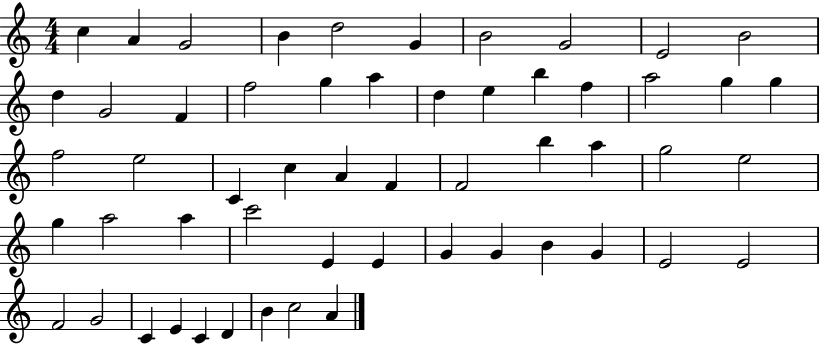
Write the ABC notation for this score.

X:1
T:
M:4/4
L:1/8
K:C
c2 A2 G4 | B2 d4 G2 | B4 G4 | E4 B4 |
d2 G4 F2 | f4 g2 a2 | d2 e2 b2 f2 | a4 g2 g2 |
f4 e4 | C2 c2 A2 F2 | F4 b2 a2 | g4 e4 |
g2 a4 a2 | c'4 E2 E2 | G2 G2 B2 G2 | E4 E4 |
F4 G4 | C2 E2 C2 D2 | B2 c4 A2 |]